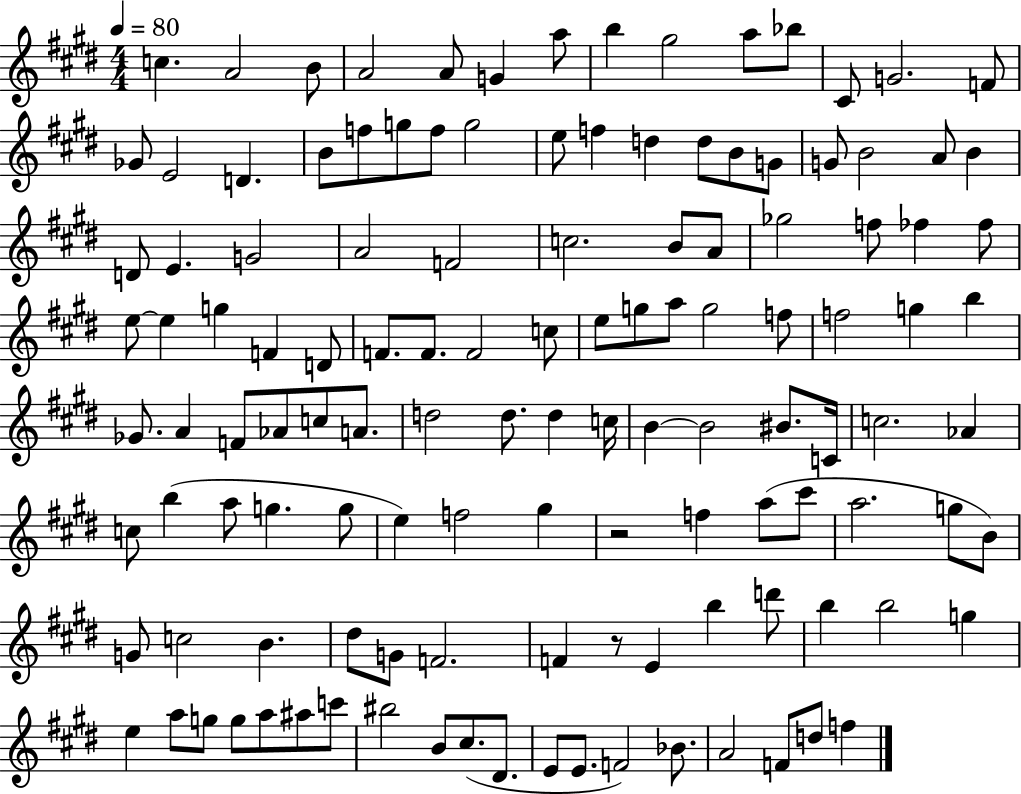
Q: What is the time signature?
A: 4/4